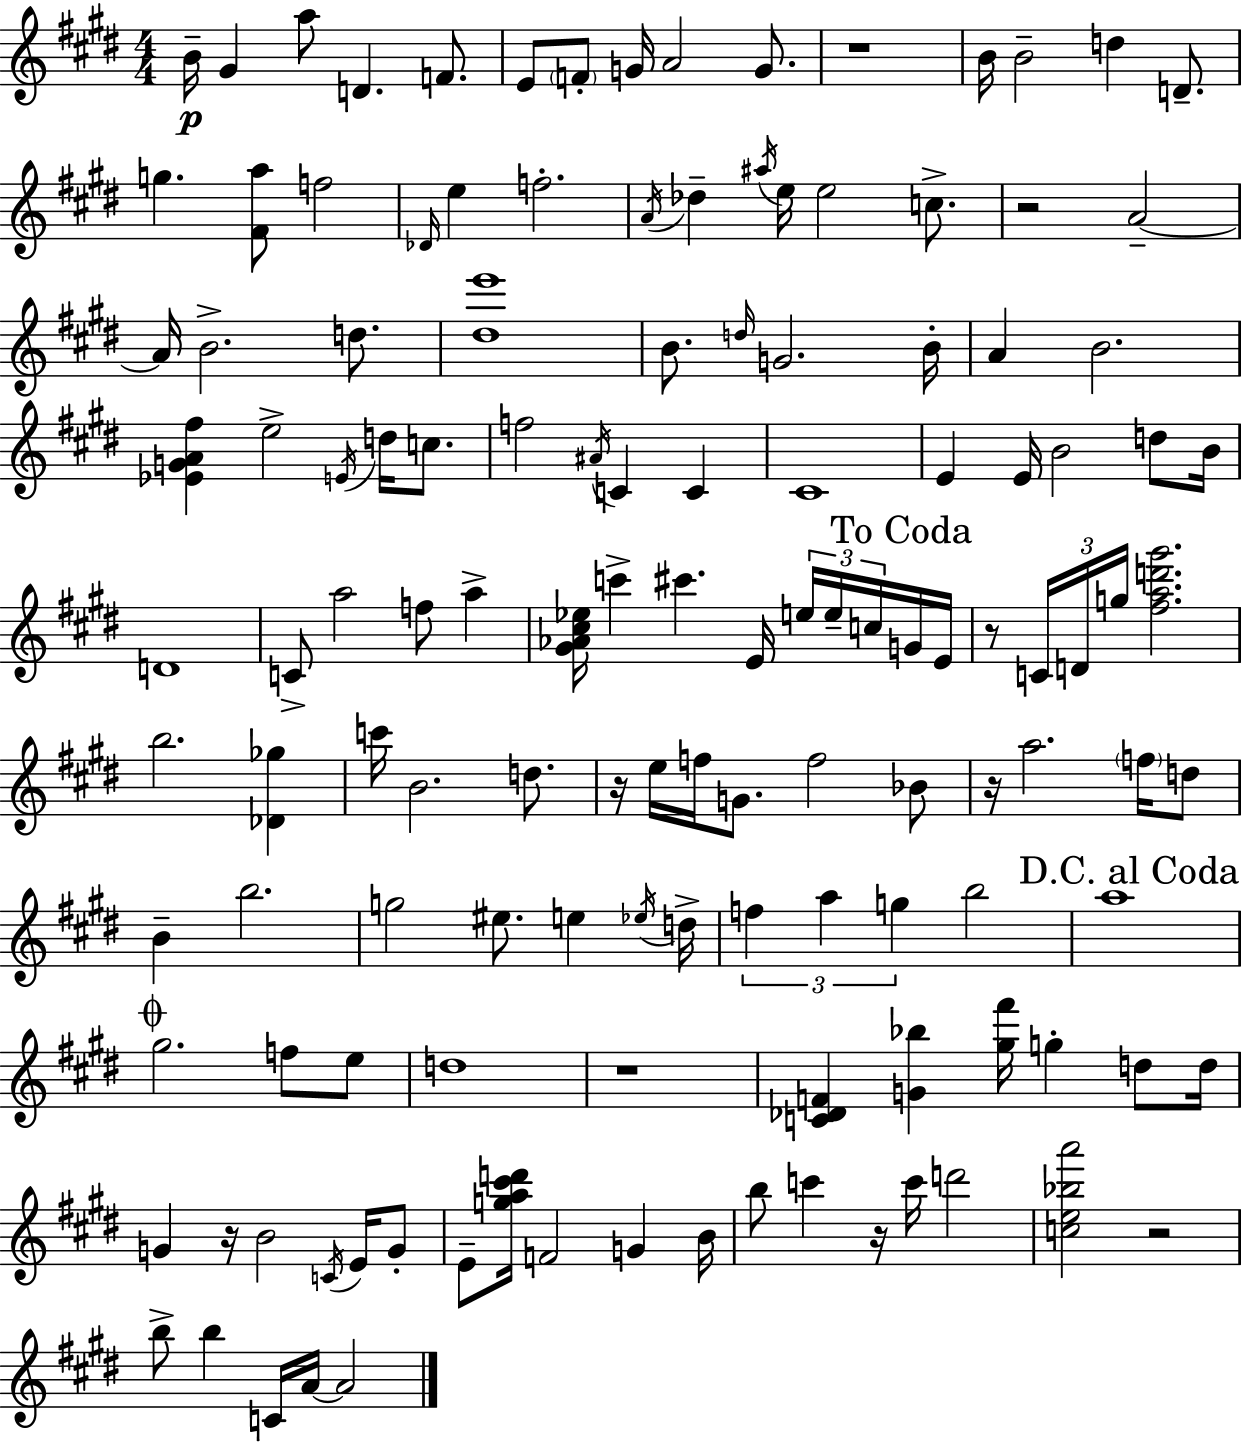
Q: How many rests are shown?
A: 9